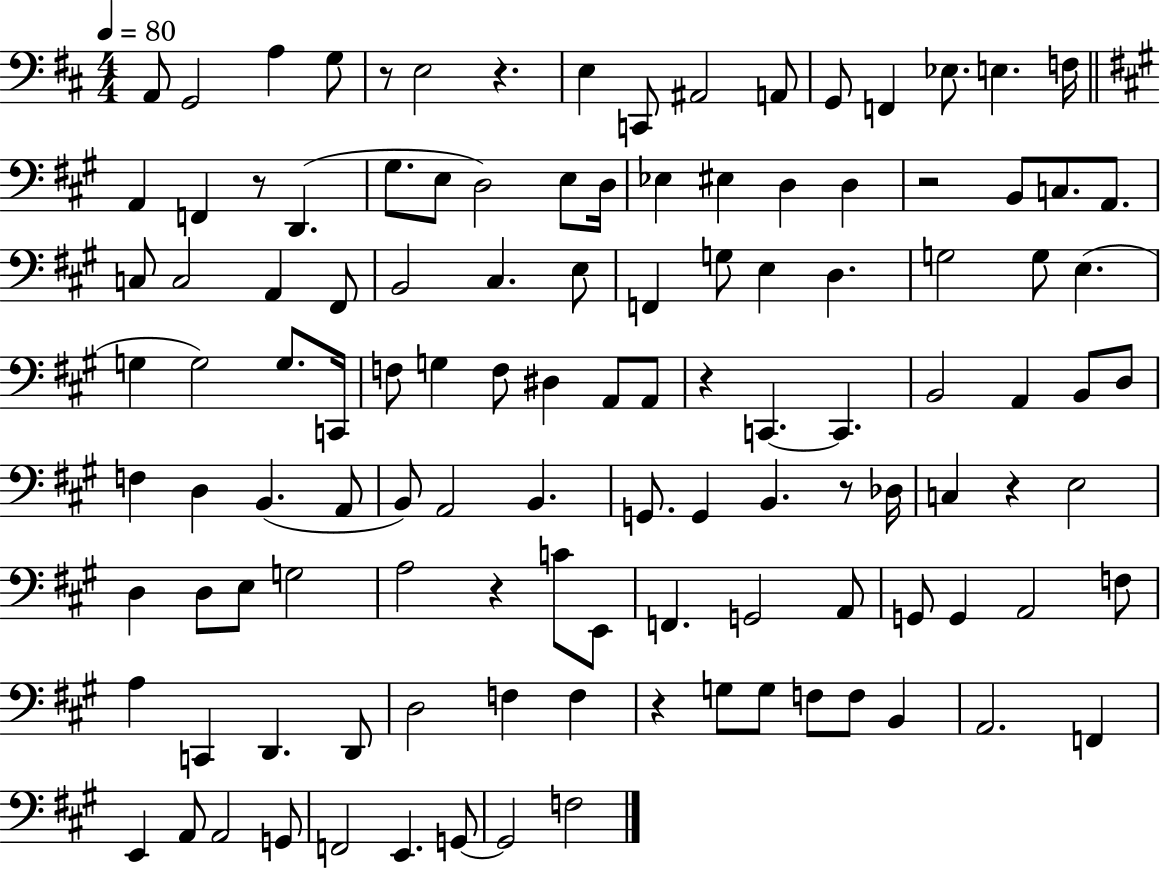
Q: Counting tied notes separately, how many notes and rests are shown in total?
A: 118